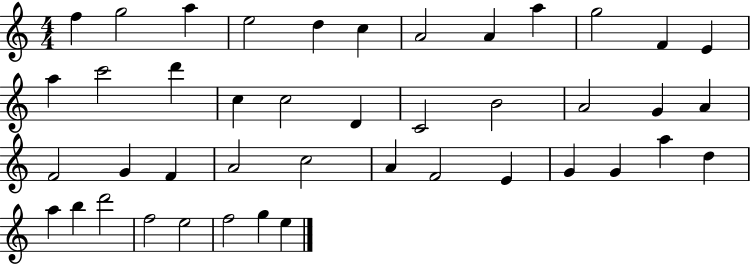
{
  \clef treble
  \numericTimeSignature
  \time 4/4
  \key c \major
  f''4 g''2 a''4 | e''2 d''4 c''4 | a'2 a'4 a''4 | g''2 f'4 e'4 | \break a''4 c'''2 d'''4 | c''4 c''2 d'4 | c'2 b'2 | a'2 g'4 a'4 | \break f'2 g'4 f'4 | a'2 c''2 | a'4 f'2 e'4 | g'4 g'4 a''4 d''4 | \break a''4 b''4 d'''2 | f''2 e''2 | f''2 g''4 e''4 | \bar "|."
}